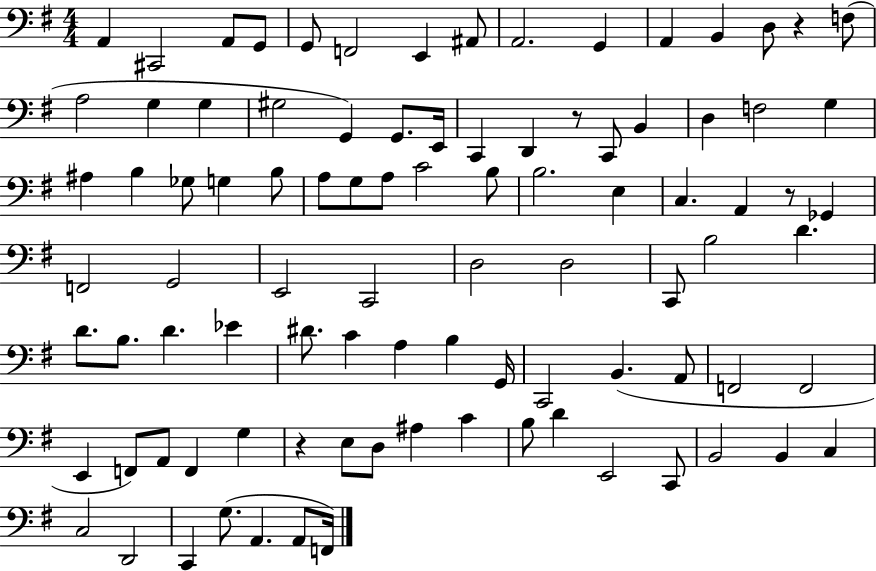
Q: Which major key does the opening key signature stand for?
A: G major